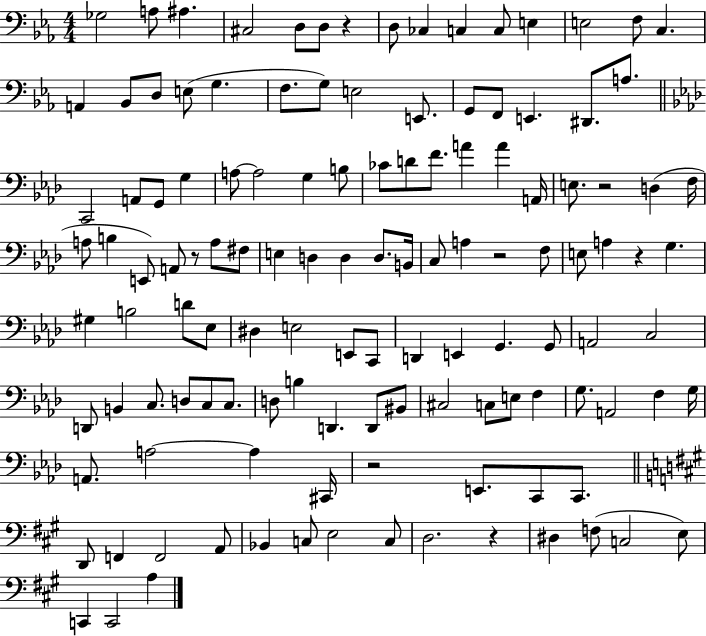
X:1
T:
M:4/4
L:1/8
K:Eb clef=bass
_G,4 =A, ^A,3 | ^C,4 D, D, z2 | D, _C,2 =C,2 =C, =E,2 | =E,4 F, C,3 |
=A,,2 B,, D, (=E, G,3 | F,3/2 G,) =E,4 =E,,3/2 | G,, F,, =E,,3 ^D,,3/2 =A,3/2 ||
K:Fm clef=bass
C,,4 =A,, G,, G,2 | =A,- =A,4 G,2 =B, | _C =D F3/2 =A2 =A2 =A,,/2 | =E,3/2 z4 (=D,2 F,/2 |
=A, =B,2 =E,,) =A,, z =A, ^F, | =E,2 =D,2 =D,2 =D,3/2 =B,,/2 | C, =A,2 z4 F, | =E, =A,2 z2 G,3 |
^G,2 =B,4 =D E, | ^D,2 =E,4 =E,, C,, | =D,,2 =E,,2 G,,3 G,, | =A,,4 C,4 |
=D,, =B,,2 C,3/2 =D, C, C,3/2 | =D, =B,2 =D,,3 =D,, ^B,, | ^C,4 =C, =E, F,2 | G,3/2 =A,,4 F,2 G,/2 |
=A,,3/2 =A,4- =A,2 ^C,,/2 | z4 =E,,3/2 C,, C,,3/2 ||
K:A clef=bass
D,, =F,,2 =F,,4 A,, | _B,,2 =C, E,4 =C, | D,6 z2 | ^D,2 (=F, =C,4 E,) |
=C,,2 =C,,4 A,2 |]